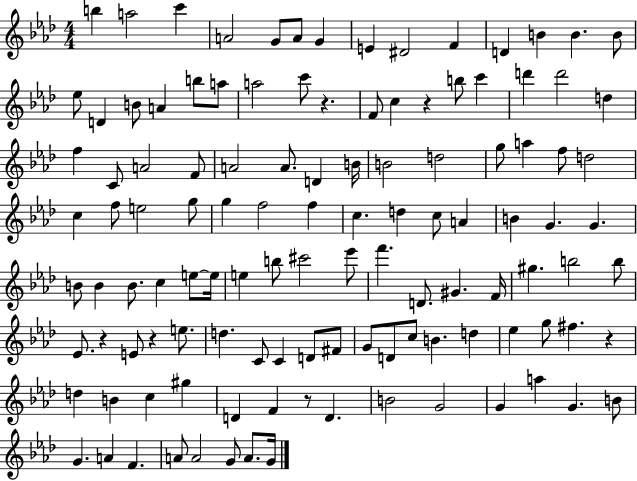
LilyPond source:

{
  \clef treble
  \numericTimeSignature
  \time 4/4
  \key aes \major
  b''4 a''2 c'''4 | a'2 g'8 a'8 g'4 | e'4 dis'2 f'4 | d'4 b'4 b'4. b'8 | \break ees''8 d'4 b'8 a'4 b''8 a''8 | a''2 c'''8 r4. | f'8 c''4 r4 b''8 c'''4 | d'''4 d'''2 d''4 | \break f''4 c'8 a'2 f'8 | a'2 a'8. d'4 b'16 | b'2 d''2 | g''8 a''4 f''8 d''2 | \break c''4 f''8 e''2 g''8 | g''4 f''2 f''4 | c''4. d''4 c''8 a'4 | b'4 g'4. g'4. | \break b'8 b'4 b'8. c''4 e''8~ e''16 | e''4 b''8 cis'''2 ees'''8 | f'''4. d'8. gis'4. f'16 | gis''4. b''2 b''8 | \break ees'8. r4 e'8 r4 e''8. | d''4. c'8 c'4 d'8 fis'8 | g'8 d'8 c''8 b'4. d''4 | ees''4 g''8 fis''4. r4 | \break d''4 b'4 c''4 gis''4 | d'4 f'4 r8 d'4. | b'2 g'2 | g'4 a''4 g'4. b'8 | \break g'4. a'4 f'4. | a'8 a'2 g'8 a'8. g'16 | \bar "|."
}